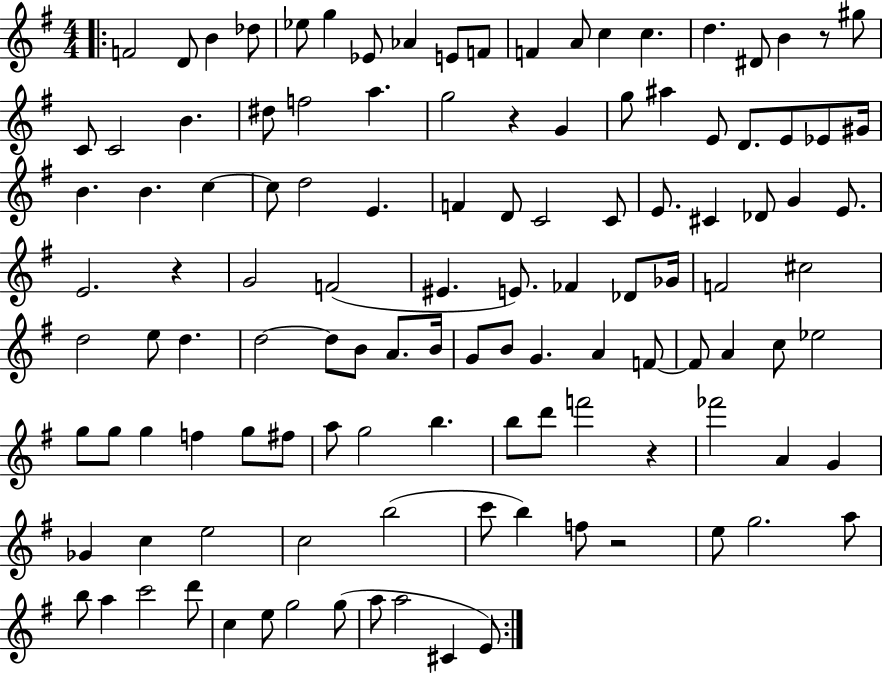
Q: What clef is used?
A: treble